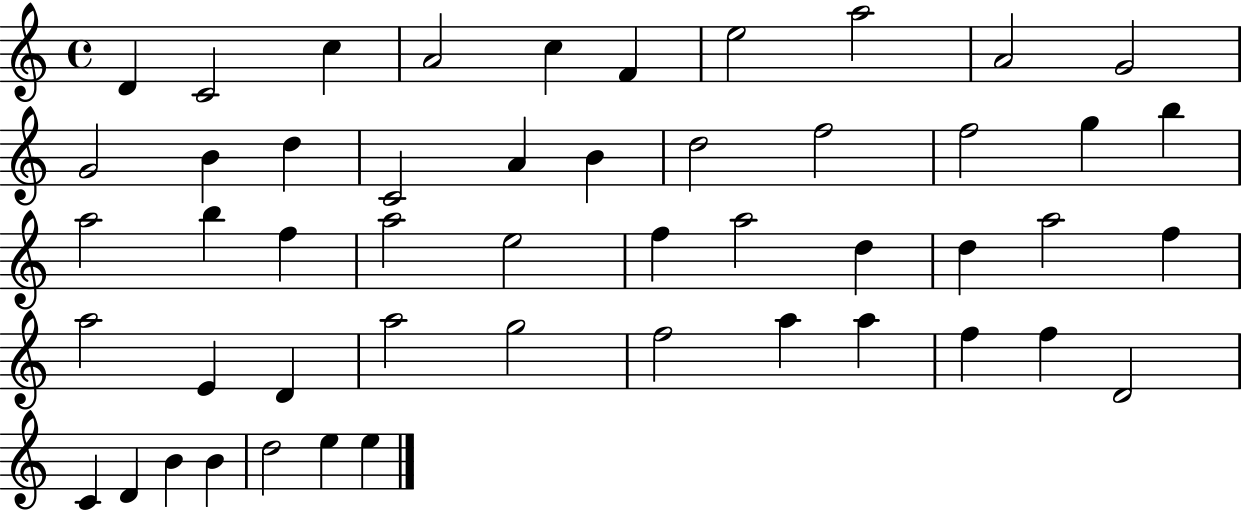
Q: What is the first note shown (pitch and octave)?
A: D4